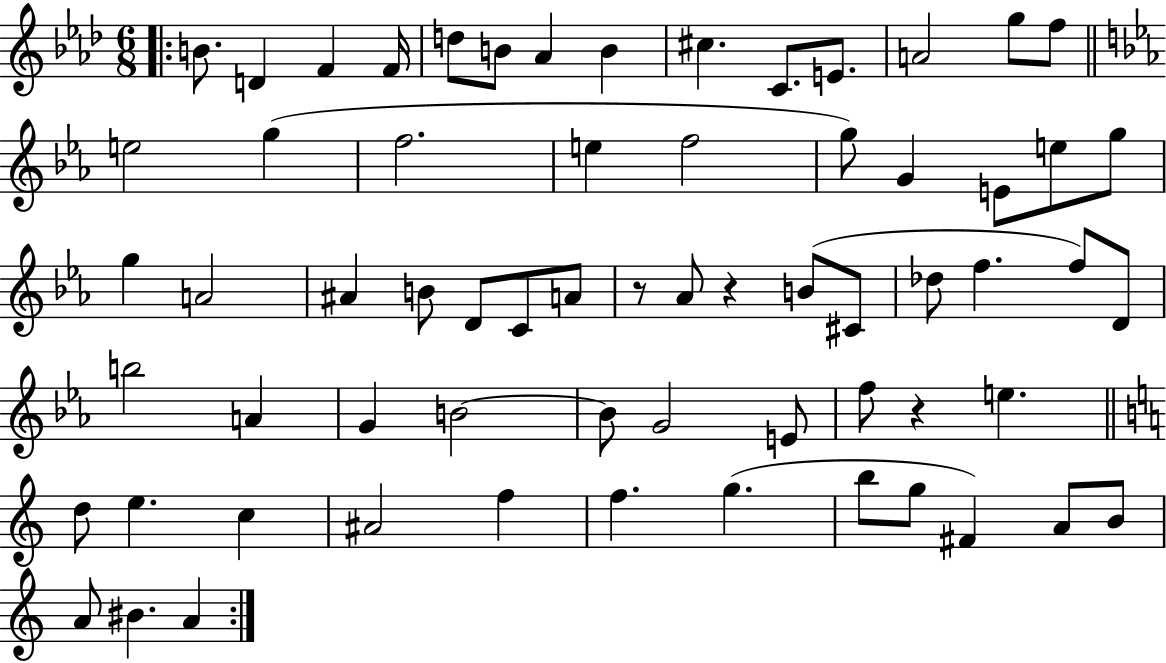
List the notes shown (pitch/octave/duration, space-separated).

B4/e. D4/q F4/q F4/s D5/e B4/e Ab4/q B4/q C#5/q. C4/e. E4/e. A4/h G5/e F5/e E5/h G5/q F5/h. E5/q F5/h G5/e G4/q E4/e E5/e G5/e G5/q A4/h A#4/q B4/e D4/e C4/e A4/e R/e Ab4/e R/q B4/e C#4/e Db5/e F5/q. F5/e D4/e B5/h A4/q G4/q B4/h B4/e G4/h E4/e F5/e R/q E5/q. D5/e E5/q. C5/q A#4/h F5/q F5/q. G5/q. B5/e G5/e F#4/q A4/e B4/e A4/e B#4/q. A4/q